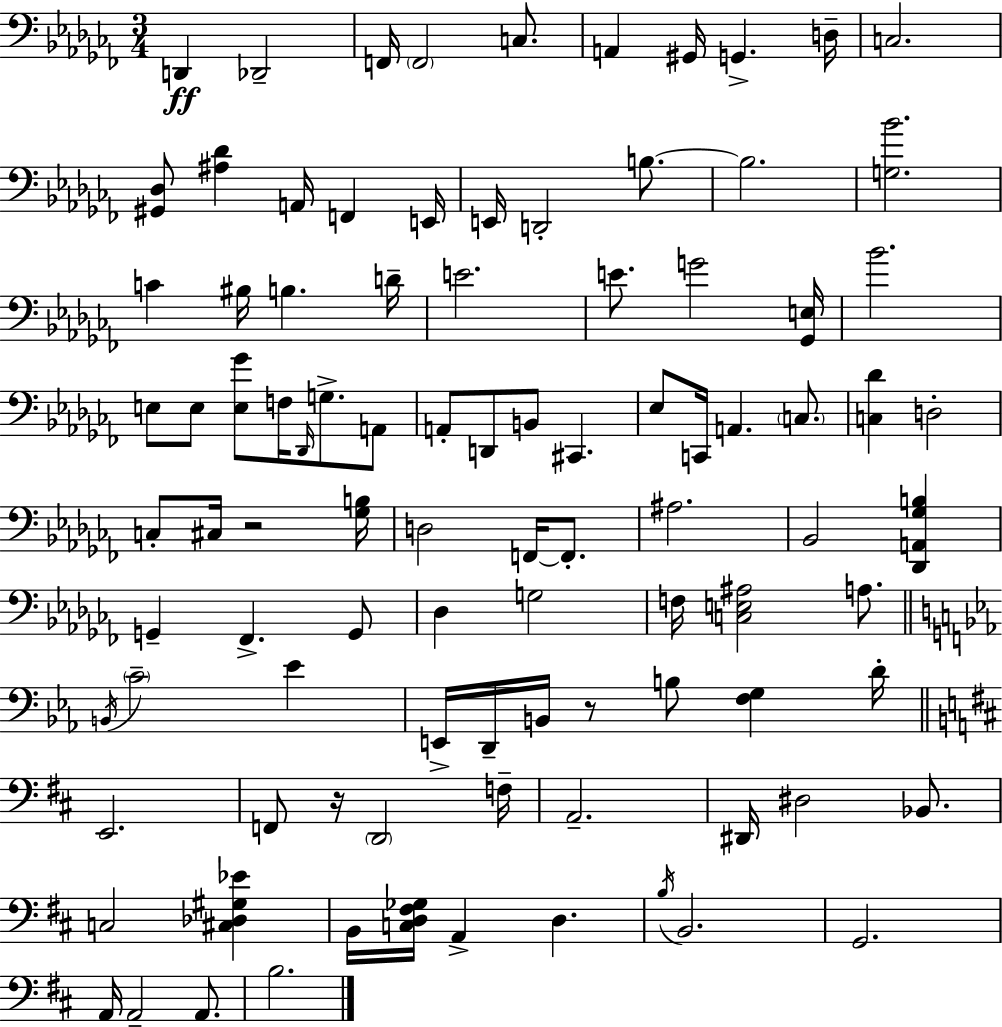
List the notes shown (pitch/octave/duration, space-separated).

D2/q Db2/h F2/s F2/h C3/e. A2/q G#2/s G2/q. D3/s C3/h. [G#2,Db3]/e [A#3,Db4]/q A2/s F2/q E2/s E2/s D2/h B3/e. B3/h. [G3,Bb4]/h. C4/q B#3/s B3/q. D4/s E4/h. E4/e. G4/h [Gb2,E3]/s Bb4/h. E3/e E3/e [E3,Gb4]/e F3/s {Db2/s} G3/e. A2/e A2/e D2/e B2/e C#2/q. Eb3/e C2/s A2/q. C3/e. [C3,Db4]/q D3/h C3/e C#3/s R/h [Gb3,B3]/s D3/h F2/s F2/e. A#3/h. Bb2/h [Db2,A2,Gb3,B3]/q G2/q Fb2/q. G2/e Db3/q G3/h F3/s [C3,E3,A#3]/h A3/e. {B2/s} C4/h Eb4/q E2/s D2/s B2/s R/e B3/e [F3,G3]/q D4/s E2/h. F2/e R/s D2/h F3/s A2/h. D#2/s D#3/h Bb2/e. C3/h [C#3,Db3,G#3,Eb4]/q B2/s [C3,D3,F#3,Gb3]/s A2/q D3/q. {B3/s} B2/h. G2/h. A2/s A2/h A2/e. B3/h.